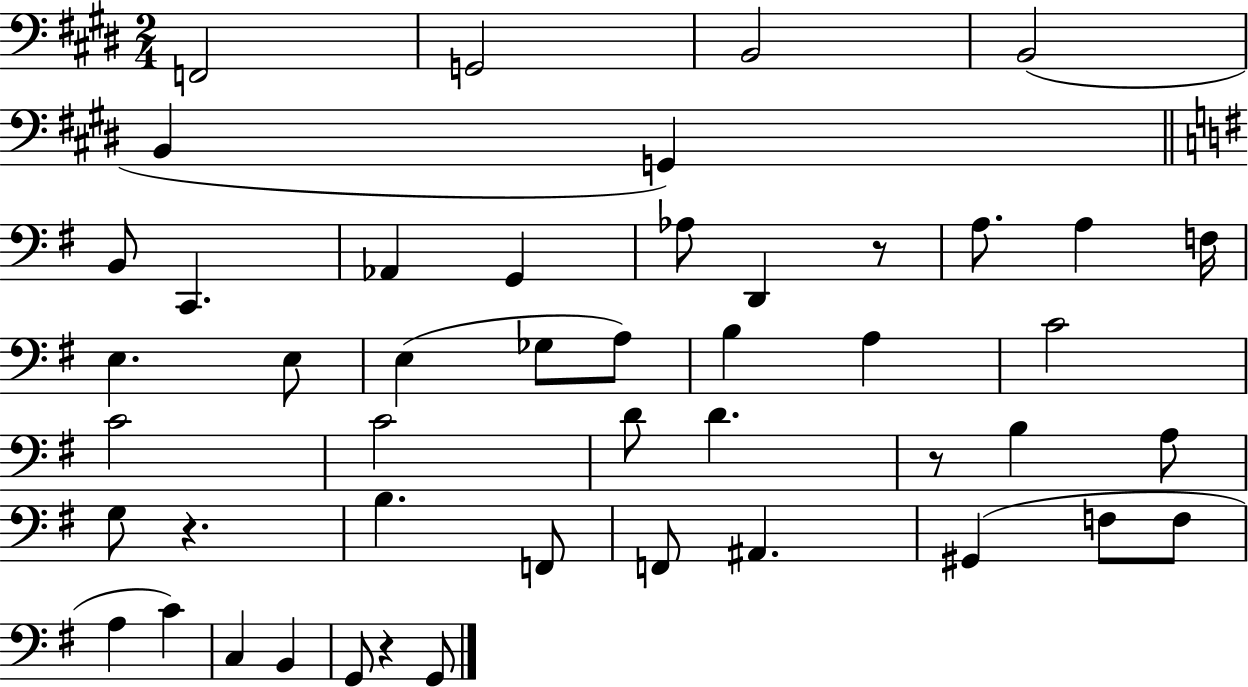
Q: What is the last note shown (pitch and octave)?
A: G2